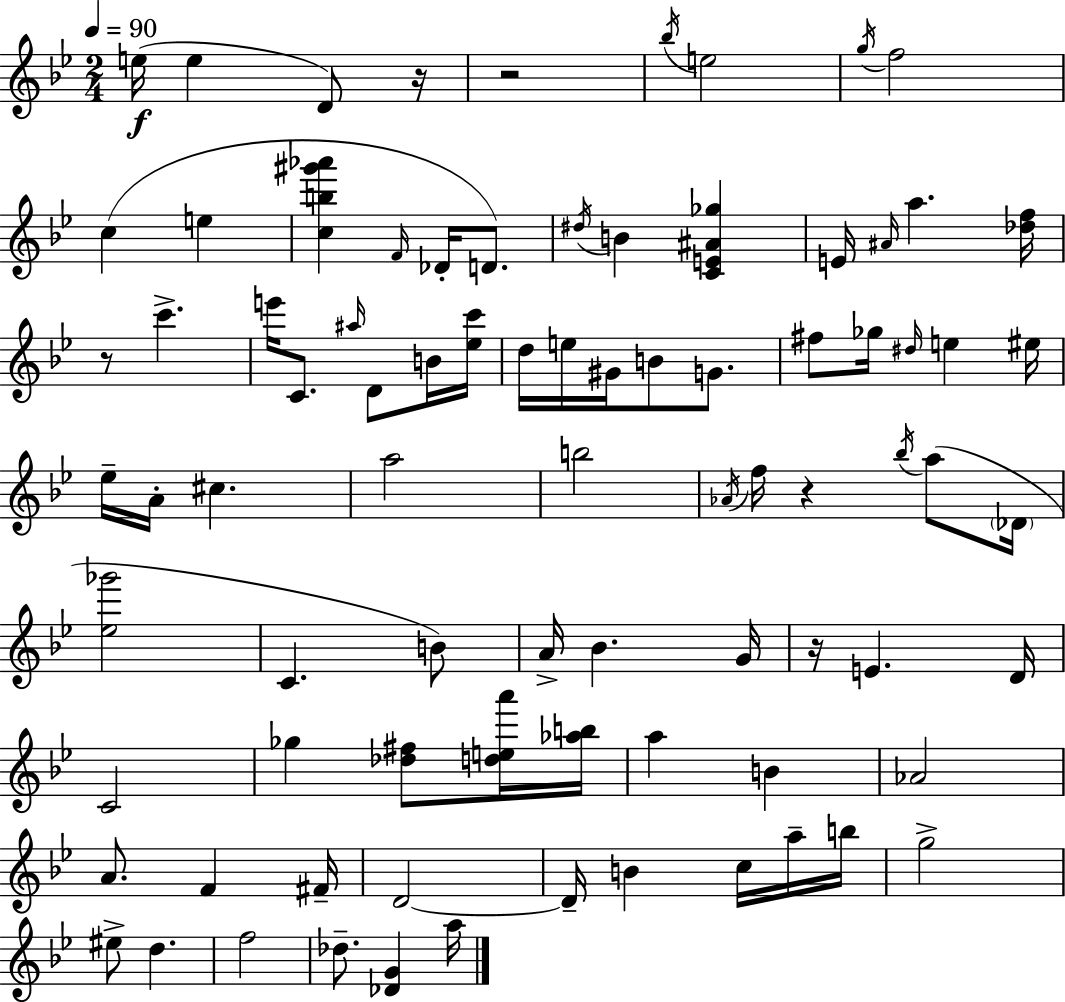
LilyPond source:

{
  \clef treble
  \numericTimeSignature
  \time 2/4
  \key bes \major
  \tempo 4 = 90
  e''16(\f e''4 d'8) r16 | r2 | \acciaccatura { bes''16 } e''2 | \acciaccatura { g''16 } f''2 | \break c''4( e''4 | <c'' b'' gis''' aes'''>4 \grace { f'16 } des'16-. d'8.) | \acciaccatura { dis''16 } b'4 <c' e' ais' ges''>4 | e'16 \grace { ais'16 } a''4. <des'' f''>16 | \break r8 c'''4.-> | e'''16 c'8. \grace { ais''16 } d'8 b'16 <ees'' c'''>16 | d''16 e''16 gis'16 b'8 g'8. | fis''8 ges''16 \grace { dis''16 } e''4 eis''16 | \break ees''16-- a'16-. cis''4. | a''2 | b''2 | \acciaccatura { aes'16 } f''16 r4 \acciaccatura { bes''16 }( a''8 \parenthesize des'16 | \break <ees'' ges'''>2 | c'4. b'8) | a'16-> bes'4. g'16 | r16 e'4. d'16 | \break c'2 | ges''4 <des'' fis''>8 <d'' e'' a'''>16 <aes'' b''>16 | a''4 b'4 | aes'2 | \break a'8. f'4 fis'16-- | d'2~ | d'16-- b'4 c''16 a''16-- b''16 | g''2-> | \break eis''8-> d''4. | f''2 | des''8.-- <des' g'>4 a''16 | \bar "|."
}